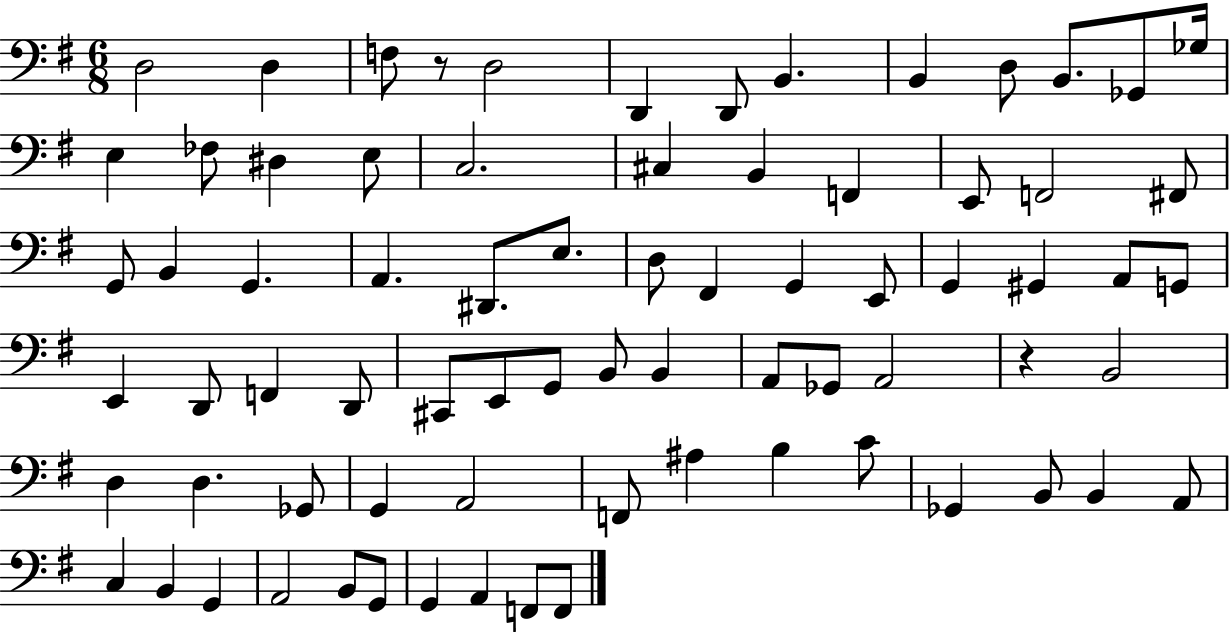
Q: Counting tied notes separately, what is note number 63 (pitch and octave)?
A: A2